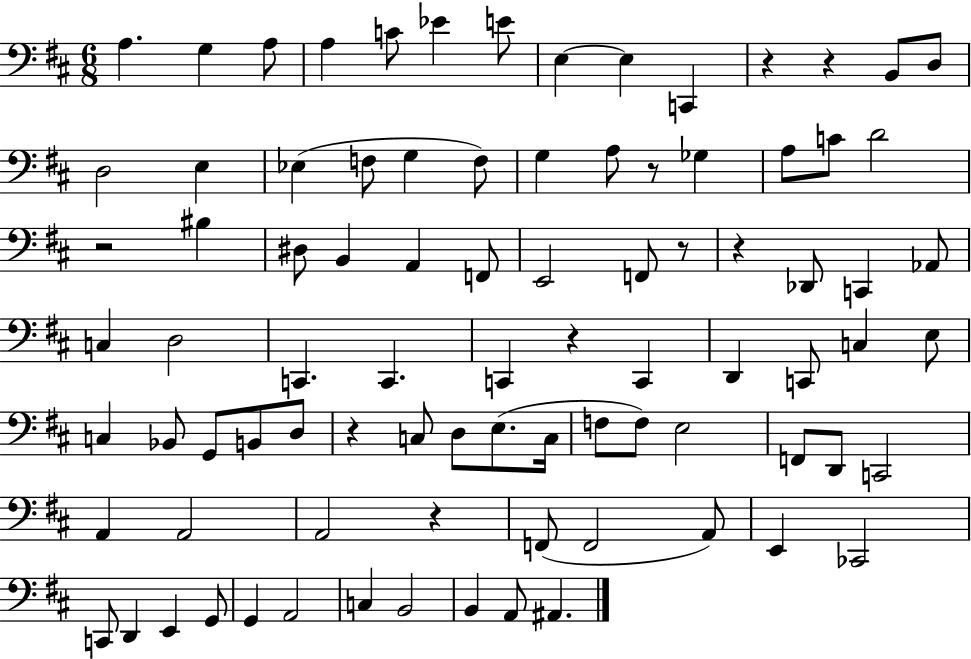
A3/q. G3/q A3/e A3/q C4/e Eb4/q E4/e E3/q E3/q C2/q R/q R/q B2/e D3/e D3/h E3/q Eb3/q F3/e G3/q F3/e G3/q A3/e R/e Gb3/q A3/e C4/e D4/h R/h B#3/q D#3/e B2/q A2/q F2/e E2/h F2/e R/e R/q Db2/e C2/q Ab2/e C3/q D3/h C2/q. C2/q. C2/q R/q C2/q D2/q C2/e C3/q E3/e C3/q Bb2/e G2/e B2/e D3/e R/q C3/e D3/e E3/e. C3/s F3/e F3/e E3/h F2/e D2/e C2/h A2/q A2/h A2/h R/q F2/e F2/h A2/e E2/q Cb2/h C2/e D2/q E2/q G2/e G2/q A2/h C3/q B2/h B2/q A2/e A#2/q.